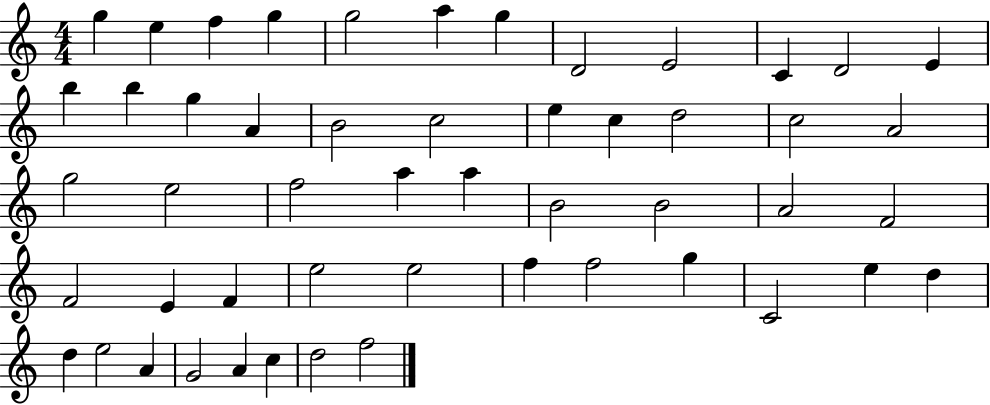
G5/q E5/q F5/q G5/q G5/h A5/q G5/q D4/h E4/h C4/q D4/h E4/q B5/q B5/q G5/q A4/q B4/h C5/h E5/q C5/q D5/h C5/h A4/h G5/h E5/h F5/h A5/q A5/q B4/h B4/h A4/h F4/h F4/h E4/q F4/q E5/h E5/h F5/q F5/h G5/q C4/h E5/q D5/q D5/q E5/h A4/q G4/h A4/q C5/q D5/h F5/h